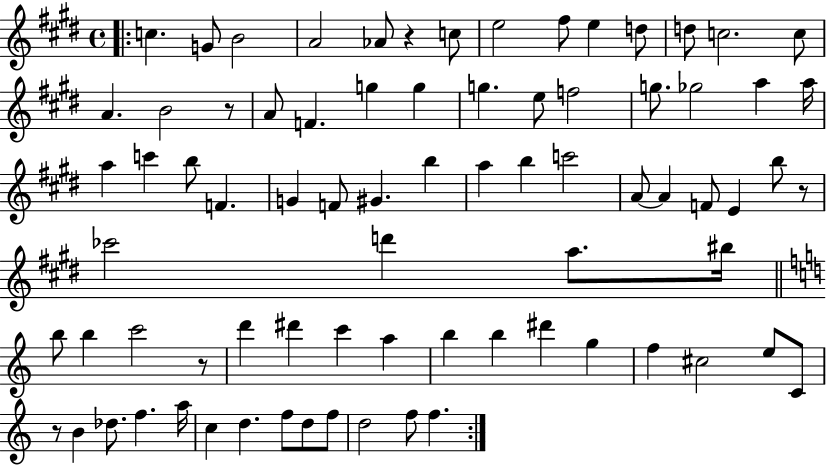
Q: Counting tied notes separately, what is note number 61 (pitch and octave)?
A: C4